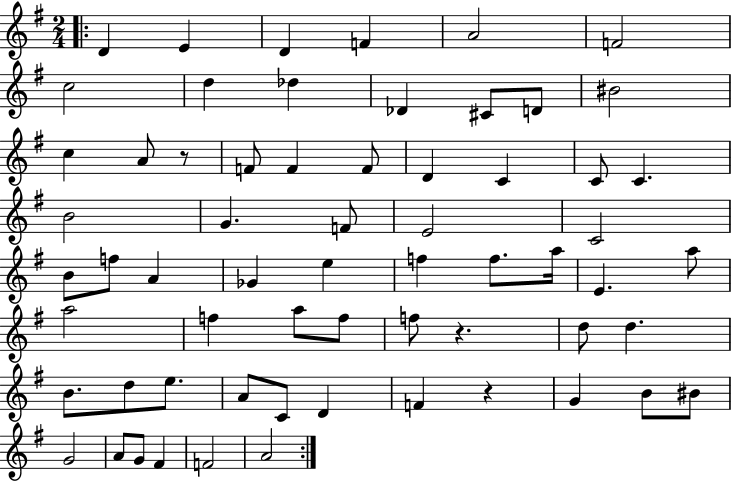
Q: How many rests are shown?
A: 3